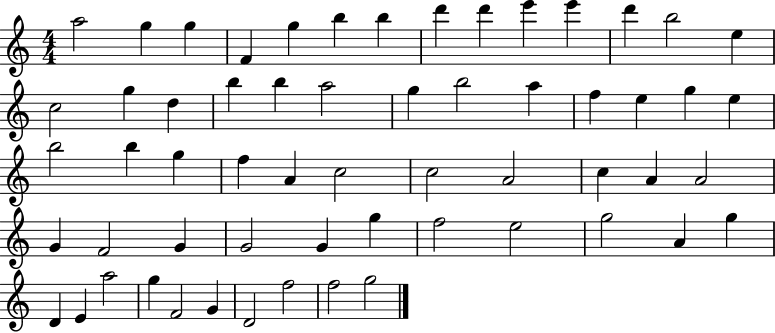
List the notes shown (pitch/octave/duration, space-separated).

A5/h G5/q G5/q F4/q G5/q B5/q B5/q D6/q D6/q E6/q E6/q D6/q B5/h E5/q C5/h G5/q D5/q B5/q B5/q A5/h G5/q B5/h A5/q F5/q E5/q G5/q E5/q B5/h B5/q G5/q F5/q A4/q C5/h C5/h A4/h C5/q A4/q A4/h G4/q F4/h G4/q G4/h G4/q G5/q F5/h E5/h G5/h A4/q G5/q D4/q E4/q A5/h G5/q F4/h G4/q D4/h F5/h F5/h G5/h